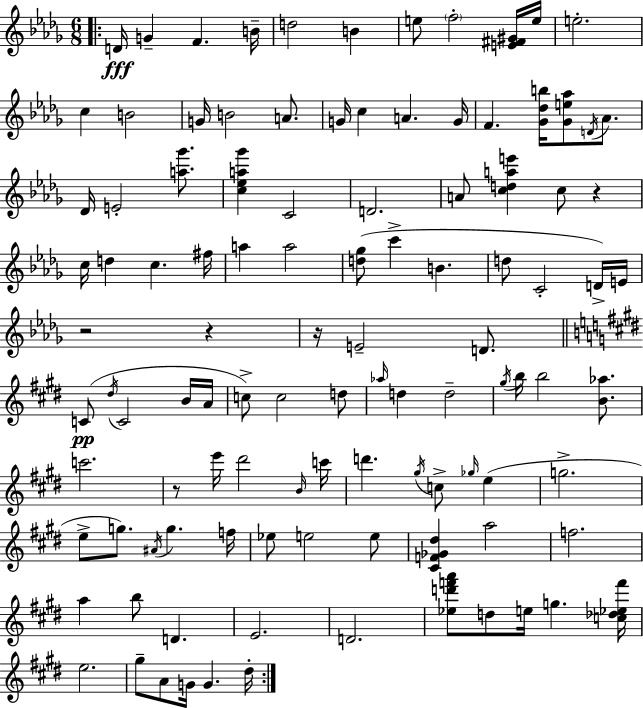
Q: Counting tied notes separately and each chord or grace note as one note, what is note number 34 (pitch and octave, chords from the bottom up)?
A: C5